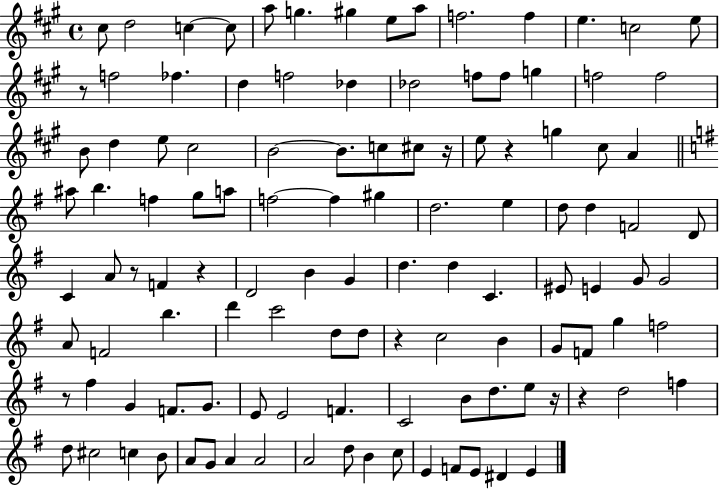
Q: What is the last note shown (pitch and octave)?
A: E4